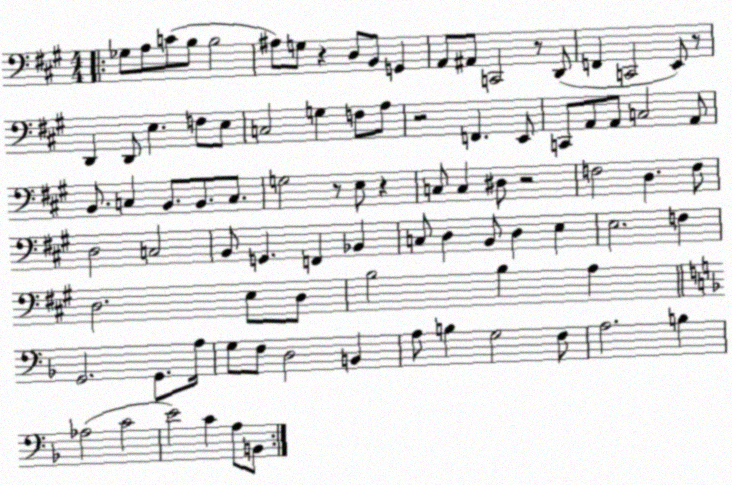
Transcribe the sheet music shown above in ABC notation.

X:1
T:
M:4/4
L:1/8
K:A clef=bass
|: _G, A, (=C B, B,4 | ^A,) =G, z2 D, B,, =G,,2 | A,, ^A,, =C,,4 z (D,, | =F,,2 =C,,4 E,,) z |
D,,2 D,, E,3 =F, E, | =C,4 =G,2 =F, A, | z4 =F,,3 E,, | =C,, A,, A,, =C,4 A,, |
B,,3/2 =C,2 B,,3/2 B,,3/2 =C,3/2 | =G,4 z E, z2 | =C, =C,2 ^D, z4 | =F,4 D,3 =F, |
D,4 =C,4 | B,, =G,,3 =F,,2 _B,,2 | =C, D,2 B,, D,2 E,2 | E,6 =F,2 |
D,6 E, D, | B,4 B,2 A,2 ||
K:F clef=bass
G,,6 G,,3/2 A,/2 | G, F, D,4 =B,,2 | A, =B,2 G,4 F, | A,6 =B,2 |
(_A,4 C4 | E4) C2 A, =B,, :|